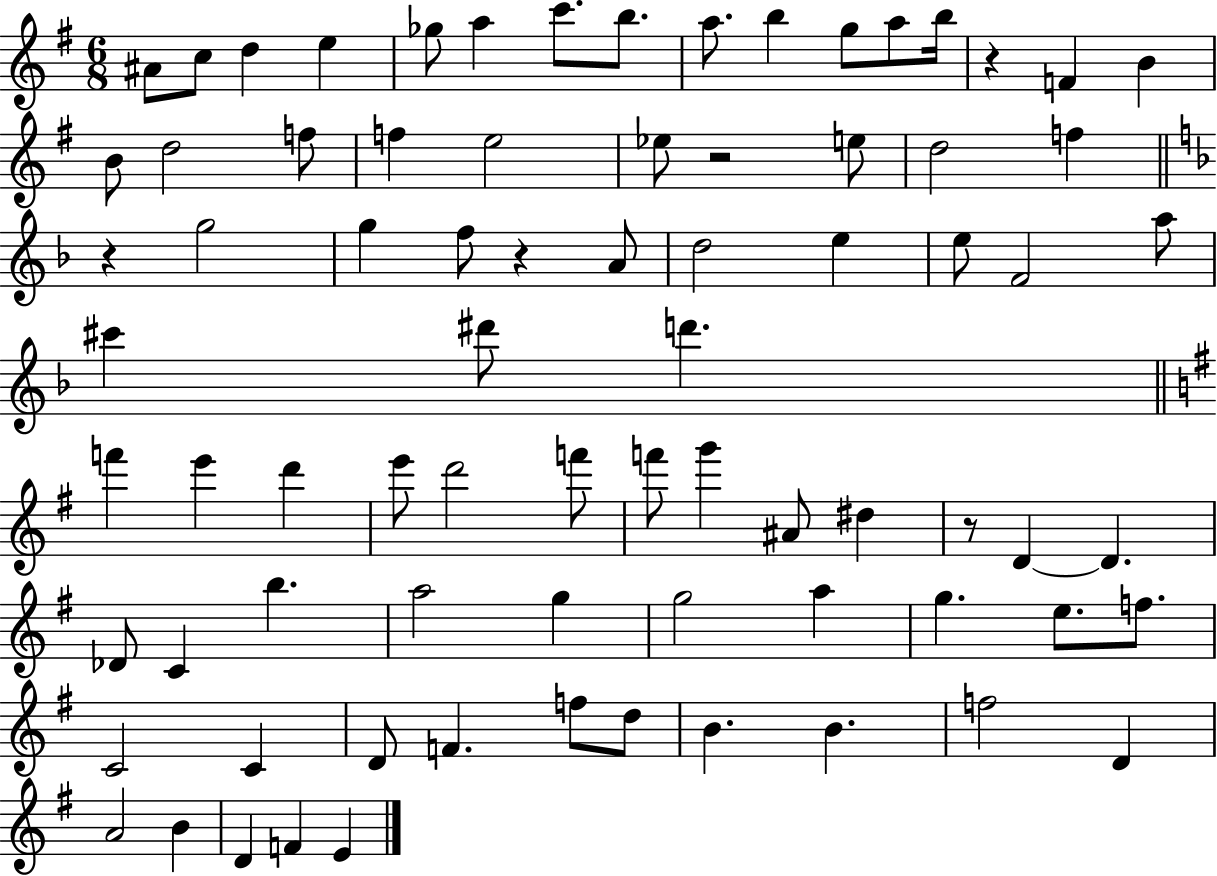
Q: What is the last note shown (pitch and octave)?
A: E4